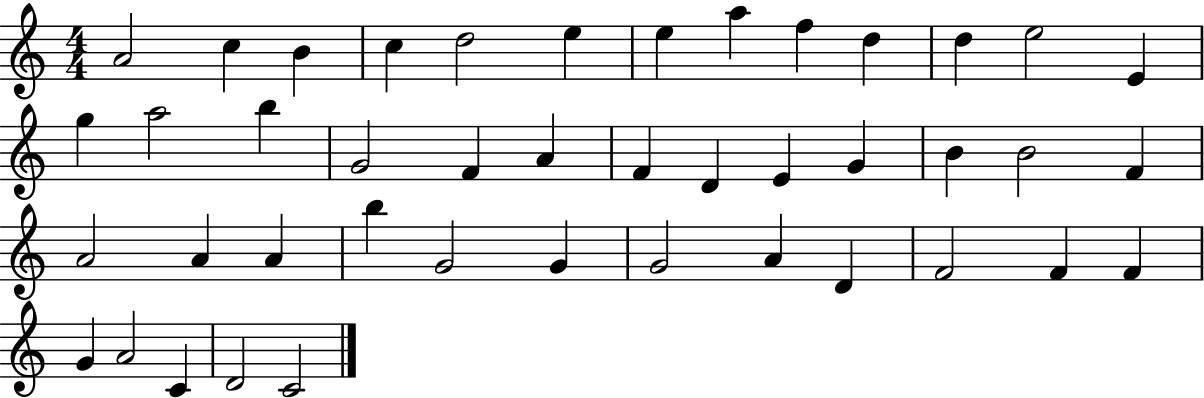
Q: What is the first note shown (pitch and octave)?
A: A4